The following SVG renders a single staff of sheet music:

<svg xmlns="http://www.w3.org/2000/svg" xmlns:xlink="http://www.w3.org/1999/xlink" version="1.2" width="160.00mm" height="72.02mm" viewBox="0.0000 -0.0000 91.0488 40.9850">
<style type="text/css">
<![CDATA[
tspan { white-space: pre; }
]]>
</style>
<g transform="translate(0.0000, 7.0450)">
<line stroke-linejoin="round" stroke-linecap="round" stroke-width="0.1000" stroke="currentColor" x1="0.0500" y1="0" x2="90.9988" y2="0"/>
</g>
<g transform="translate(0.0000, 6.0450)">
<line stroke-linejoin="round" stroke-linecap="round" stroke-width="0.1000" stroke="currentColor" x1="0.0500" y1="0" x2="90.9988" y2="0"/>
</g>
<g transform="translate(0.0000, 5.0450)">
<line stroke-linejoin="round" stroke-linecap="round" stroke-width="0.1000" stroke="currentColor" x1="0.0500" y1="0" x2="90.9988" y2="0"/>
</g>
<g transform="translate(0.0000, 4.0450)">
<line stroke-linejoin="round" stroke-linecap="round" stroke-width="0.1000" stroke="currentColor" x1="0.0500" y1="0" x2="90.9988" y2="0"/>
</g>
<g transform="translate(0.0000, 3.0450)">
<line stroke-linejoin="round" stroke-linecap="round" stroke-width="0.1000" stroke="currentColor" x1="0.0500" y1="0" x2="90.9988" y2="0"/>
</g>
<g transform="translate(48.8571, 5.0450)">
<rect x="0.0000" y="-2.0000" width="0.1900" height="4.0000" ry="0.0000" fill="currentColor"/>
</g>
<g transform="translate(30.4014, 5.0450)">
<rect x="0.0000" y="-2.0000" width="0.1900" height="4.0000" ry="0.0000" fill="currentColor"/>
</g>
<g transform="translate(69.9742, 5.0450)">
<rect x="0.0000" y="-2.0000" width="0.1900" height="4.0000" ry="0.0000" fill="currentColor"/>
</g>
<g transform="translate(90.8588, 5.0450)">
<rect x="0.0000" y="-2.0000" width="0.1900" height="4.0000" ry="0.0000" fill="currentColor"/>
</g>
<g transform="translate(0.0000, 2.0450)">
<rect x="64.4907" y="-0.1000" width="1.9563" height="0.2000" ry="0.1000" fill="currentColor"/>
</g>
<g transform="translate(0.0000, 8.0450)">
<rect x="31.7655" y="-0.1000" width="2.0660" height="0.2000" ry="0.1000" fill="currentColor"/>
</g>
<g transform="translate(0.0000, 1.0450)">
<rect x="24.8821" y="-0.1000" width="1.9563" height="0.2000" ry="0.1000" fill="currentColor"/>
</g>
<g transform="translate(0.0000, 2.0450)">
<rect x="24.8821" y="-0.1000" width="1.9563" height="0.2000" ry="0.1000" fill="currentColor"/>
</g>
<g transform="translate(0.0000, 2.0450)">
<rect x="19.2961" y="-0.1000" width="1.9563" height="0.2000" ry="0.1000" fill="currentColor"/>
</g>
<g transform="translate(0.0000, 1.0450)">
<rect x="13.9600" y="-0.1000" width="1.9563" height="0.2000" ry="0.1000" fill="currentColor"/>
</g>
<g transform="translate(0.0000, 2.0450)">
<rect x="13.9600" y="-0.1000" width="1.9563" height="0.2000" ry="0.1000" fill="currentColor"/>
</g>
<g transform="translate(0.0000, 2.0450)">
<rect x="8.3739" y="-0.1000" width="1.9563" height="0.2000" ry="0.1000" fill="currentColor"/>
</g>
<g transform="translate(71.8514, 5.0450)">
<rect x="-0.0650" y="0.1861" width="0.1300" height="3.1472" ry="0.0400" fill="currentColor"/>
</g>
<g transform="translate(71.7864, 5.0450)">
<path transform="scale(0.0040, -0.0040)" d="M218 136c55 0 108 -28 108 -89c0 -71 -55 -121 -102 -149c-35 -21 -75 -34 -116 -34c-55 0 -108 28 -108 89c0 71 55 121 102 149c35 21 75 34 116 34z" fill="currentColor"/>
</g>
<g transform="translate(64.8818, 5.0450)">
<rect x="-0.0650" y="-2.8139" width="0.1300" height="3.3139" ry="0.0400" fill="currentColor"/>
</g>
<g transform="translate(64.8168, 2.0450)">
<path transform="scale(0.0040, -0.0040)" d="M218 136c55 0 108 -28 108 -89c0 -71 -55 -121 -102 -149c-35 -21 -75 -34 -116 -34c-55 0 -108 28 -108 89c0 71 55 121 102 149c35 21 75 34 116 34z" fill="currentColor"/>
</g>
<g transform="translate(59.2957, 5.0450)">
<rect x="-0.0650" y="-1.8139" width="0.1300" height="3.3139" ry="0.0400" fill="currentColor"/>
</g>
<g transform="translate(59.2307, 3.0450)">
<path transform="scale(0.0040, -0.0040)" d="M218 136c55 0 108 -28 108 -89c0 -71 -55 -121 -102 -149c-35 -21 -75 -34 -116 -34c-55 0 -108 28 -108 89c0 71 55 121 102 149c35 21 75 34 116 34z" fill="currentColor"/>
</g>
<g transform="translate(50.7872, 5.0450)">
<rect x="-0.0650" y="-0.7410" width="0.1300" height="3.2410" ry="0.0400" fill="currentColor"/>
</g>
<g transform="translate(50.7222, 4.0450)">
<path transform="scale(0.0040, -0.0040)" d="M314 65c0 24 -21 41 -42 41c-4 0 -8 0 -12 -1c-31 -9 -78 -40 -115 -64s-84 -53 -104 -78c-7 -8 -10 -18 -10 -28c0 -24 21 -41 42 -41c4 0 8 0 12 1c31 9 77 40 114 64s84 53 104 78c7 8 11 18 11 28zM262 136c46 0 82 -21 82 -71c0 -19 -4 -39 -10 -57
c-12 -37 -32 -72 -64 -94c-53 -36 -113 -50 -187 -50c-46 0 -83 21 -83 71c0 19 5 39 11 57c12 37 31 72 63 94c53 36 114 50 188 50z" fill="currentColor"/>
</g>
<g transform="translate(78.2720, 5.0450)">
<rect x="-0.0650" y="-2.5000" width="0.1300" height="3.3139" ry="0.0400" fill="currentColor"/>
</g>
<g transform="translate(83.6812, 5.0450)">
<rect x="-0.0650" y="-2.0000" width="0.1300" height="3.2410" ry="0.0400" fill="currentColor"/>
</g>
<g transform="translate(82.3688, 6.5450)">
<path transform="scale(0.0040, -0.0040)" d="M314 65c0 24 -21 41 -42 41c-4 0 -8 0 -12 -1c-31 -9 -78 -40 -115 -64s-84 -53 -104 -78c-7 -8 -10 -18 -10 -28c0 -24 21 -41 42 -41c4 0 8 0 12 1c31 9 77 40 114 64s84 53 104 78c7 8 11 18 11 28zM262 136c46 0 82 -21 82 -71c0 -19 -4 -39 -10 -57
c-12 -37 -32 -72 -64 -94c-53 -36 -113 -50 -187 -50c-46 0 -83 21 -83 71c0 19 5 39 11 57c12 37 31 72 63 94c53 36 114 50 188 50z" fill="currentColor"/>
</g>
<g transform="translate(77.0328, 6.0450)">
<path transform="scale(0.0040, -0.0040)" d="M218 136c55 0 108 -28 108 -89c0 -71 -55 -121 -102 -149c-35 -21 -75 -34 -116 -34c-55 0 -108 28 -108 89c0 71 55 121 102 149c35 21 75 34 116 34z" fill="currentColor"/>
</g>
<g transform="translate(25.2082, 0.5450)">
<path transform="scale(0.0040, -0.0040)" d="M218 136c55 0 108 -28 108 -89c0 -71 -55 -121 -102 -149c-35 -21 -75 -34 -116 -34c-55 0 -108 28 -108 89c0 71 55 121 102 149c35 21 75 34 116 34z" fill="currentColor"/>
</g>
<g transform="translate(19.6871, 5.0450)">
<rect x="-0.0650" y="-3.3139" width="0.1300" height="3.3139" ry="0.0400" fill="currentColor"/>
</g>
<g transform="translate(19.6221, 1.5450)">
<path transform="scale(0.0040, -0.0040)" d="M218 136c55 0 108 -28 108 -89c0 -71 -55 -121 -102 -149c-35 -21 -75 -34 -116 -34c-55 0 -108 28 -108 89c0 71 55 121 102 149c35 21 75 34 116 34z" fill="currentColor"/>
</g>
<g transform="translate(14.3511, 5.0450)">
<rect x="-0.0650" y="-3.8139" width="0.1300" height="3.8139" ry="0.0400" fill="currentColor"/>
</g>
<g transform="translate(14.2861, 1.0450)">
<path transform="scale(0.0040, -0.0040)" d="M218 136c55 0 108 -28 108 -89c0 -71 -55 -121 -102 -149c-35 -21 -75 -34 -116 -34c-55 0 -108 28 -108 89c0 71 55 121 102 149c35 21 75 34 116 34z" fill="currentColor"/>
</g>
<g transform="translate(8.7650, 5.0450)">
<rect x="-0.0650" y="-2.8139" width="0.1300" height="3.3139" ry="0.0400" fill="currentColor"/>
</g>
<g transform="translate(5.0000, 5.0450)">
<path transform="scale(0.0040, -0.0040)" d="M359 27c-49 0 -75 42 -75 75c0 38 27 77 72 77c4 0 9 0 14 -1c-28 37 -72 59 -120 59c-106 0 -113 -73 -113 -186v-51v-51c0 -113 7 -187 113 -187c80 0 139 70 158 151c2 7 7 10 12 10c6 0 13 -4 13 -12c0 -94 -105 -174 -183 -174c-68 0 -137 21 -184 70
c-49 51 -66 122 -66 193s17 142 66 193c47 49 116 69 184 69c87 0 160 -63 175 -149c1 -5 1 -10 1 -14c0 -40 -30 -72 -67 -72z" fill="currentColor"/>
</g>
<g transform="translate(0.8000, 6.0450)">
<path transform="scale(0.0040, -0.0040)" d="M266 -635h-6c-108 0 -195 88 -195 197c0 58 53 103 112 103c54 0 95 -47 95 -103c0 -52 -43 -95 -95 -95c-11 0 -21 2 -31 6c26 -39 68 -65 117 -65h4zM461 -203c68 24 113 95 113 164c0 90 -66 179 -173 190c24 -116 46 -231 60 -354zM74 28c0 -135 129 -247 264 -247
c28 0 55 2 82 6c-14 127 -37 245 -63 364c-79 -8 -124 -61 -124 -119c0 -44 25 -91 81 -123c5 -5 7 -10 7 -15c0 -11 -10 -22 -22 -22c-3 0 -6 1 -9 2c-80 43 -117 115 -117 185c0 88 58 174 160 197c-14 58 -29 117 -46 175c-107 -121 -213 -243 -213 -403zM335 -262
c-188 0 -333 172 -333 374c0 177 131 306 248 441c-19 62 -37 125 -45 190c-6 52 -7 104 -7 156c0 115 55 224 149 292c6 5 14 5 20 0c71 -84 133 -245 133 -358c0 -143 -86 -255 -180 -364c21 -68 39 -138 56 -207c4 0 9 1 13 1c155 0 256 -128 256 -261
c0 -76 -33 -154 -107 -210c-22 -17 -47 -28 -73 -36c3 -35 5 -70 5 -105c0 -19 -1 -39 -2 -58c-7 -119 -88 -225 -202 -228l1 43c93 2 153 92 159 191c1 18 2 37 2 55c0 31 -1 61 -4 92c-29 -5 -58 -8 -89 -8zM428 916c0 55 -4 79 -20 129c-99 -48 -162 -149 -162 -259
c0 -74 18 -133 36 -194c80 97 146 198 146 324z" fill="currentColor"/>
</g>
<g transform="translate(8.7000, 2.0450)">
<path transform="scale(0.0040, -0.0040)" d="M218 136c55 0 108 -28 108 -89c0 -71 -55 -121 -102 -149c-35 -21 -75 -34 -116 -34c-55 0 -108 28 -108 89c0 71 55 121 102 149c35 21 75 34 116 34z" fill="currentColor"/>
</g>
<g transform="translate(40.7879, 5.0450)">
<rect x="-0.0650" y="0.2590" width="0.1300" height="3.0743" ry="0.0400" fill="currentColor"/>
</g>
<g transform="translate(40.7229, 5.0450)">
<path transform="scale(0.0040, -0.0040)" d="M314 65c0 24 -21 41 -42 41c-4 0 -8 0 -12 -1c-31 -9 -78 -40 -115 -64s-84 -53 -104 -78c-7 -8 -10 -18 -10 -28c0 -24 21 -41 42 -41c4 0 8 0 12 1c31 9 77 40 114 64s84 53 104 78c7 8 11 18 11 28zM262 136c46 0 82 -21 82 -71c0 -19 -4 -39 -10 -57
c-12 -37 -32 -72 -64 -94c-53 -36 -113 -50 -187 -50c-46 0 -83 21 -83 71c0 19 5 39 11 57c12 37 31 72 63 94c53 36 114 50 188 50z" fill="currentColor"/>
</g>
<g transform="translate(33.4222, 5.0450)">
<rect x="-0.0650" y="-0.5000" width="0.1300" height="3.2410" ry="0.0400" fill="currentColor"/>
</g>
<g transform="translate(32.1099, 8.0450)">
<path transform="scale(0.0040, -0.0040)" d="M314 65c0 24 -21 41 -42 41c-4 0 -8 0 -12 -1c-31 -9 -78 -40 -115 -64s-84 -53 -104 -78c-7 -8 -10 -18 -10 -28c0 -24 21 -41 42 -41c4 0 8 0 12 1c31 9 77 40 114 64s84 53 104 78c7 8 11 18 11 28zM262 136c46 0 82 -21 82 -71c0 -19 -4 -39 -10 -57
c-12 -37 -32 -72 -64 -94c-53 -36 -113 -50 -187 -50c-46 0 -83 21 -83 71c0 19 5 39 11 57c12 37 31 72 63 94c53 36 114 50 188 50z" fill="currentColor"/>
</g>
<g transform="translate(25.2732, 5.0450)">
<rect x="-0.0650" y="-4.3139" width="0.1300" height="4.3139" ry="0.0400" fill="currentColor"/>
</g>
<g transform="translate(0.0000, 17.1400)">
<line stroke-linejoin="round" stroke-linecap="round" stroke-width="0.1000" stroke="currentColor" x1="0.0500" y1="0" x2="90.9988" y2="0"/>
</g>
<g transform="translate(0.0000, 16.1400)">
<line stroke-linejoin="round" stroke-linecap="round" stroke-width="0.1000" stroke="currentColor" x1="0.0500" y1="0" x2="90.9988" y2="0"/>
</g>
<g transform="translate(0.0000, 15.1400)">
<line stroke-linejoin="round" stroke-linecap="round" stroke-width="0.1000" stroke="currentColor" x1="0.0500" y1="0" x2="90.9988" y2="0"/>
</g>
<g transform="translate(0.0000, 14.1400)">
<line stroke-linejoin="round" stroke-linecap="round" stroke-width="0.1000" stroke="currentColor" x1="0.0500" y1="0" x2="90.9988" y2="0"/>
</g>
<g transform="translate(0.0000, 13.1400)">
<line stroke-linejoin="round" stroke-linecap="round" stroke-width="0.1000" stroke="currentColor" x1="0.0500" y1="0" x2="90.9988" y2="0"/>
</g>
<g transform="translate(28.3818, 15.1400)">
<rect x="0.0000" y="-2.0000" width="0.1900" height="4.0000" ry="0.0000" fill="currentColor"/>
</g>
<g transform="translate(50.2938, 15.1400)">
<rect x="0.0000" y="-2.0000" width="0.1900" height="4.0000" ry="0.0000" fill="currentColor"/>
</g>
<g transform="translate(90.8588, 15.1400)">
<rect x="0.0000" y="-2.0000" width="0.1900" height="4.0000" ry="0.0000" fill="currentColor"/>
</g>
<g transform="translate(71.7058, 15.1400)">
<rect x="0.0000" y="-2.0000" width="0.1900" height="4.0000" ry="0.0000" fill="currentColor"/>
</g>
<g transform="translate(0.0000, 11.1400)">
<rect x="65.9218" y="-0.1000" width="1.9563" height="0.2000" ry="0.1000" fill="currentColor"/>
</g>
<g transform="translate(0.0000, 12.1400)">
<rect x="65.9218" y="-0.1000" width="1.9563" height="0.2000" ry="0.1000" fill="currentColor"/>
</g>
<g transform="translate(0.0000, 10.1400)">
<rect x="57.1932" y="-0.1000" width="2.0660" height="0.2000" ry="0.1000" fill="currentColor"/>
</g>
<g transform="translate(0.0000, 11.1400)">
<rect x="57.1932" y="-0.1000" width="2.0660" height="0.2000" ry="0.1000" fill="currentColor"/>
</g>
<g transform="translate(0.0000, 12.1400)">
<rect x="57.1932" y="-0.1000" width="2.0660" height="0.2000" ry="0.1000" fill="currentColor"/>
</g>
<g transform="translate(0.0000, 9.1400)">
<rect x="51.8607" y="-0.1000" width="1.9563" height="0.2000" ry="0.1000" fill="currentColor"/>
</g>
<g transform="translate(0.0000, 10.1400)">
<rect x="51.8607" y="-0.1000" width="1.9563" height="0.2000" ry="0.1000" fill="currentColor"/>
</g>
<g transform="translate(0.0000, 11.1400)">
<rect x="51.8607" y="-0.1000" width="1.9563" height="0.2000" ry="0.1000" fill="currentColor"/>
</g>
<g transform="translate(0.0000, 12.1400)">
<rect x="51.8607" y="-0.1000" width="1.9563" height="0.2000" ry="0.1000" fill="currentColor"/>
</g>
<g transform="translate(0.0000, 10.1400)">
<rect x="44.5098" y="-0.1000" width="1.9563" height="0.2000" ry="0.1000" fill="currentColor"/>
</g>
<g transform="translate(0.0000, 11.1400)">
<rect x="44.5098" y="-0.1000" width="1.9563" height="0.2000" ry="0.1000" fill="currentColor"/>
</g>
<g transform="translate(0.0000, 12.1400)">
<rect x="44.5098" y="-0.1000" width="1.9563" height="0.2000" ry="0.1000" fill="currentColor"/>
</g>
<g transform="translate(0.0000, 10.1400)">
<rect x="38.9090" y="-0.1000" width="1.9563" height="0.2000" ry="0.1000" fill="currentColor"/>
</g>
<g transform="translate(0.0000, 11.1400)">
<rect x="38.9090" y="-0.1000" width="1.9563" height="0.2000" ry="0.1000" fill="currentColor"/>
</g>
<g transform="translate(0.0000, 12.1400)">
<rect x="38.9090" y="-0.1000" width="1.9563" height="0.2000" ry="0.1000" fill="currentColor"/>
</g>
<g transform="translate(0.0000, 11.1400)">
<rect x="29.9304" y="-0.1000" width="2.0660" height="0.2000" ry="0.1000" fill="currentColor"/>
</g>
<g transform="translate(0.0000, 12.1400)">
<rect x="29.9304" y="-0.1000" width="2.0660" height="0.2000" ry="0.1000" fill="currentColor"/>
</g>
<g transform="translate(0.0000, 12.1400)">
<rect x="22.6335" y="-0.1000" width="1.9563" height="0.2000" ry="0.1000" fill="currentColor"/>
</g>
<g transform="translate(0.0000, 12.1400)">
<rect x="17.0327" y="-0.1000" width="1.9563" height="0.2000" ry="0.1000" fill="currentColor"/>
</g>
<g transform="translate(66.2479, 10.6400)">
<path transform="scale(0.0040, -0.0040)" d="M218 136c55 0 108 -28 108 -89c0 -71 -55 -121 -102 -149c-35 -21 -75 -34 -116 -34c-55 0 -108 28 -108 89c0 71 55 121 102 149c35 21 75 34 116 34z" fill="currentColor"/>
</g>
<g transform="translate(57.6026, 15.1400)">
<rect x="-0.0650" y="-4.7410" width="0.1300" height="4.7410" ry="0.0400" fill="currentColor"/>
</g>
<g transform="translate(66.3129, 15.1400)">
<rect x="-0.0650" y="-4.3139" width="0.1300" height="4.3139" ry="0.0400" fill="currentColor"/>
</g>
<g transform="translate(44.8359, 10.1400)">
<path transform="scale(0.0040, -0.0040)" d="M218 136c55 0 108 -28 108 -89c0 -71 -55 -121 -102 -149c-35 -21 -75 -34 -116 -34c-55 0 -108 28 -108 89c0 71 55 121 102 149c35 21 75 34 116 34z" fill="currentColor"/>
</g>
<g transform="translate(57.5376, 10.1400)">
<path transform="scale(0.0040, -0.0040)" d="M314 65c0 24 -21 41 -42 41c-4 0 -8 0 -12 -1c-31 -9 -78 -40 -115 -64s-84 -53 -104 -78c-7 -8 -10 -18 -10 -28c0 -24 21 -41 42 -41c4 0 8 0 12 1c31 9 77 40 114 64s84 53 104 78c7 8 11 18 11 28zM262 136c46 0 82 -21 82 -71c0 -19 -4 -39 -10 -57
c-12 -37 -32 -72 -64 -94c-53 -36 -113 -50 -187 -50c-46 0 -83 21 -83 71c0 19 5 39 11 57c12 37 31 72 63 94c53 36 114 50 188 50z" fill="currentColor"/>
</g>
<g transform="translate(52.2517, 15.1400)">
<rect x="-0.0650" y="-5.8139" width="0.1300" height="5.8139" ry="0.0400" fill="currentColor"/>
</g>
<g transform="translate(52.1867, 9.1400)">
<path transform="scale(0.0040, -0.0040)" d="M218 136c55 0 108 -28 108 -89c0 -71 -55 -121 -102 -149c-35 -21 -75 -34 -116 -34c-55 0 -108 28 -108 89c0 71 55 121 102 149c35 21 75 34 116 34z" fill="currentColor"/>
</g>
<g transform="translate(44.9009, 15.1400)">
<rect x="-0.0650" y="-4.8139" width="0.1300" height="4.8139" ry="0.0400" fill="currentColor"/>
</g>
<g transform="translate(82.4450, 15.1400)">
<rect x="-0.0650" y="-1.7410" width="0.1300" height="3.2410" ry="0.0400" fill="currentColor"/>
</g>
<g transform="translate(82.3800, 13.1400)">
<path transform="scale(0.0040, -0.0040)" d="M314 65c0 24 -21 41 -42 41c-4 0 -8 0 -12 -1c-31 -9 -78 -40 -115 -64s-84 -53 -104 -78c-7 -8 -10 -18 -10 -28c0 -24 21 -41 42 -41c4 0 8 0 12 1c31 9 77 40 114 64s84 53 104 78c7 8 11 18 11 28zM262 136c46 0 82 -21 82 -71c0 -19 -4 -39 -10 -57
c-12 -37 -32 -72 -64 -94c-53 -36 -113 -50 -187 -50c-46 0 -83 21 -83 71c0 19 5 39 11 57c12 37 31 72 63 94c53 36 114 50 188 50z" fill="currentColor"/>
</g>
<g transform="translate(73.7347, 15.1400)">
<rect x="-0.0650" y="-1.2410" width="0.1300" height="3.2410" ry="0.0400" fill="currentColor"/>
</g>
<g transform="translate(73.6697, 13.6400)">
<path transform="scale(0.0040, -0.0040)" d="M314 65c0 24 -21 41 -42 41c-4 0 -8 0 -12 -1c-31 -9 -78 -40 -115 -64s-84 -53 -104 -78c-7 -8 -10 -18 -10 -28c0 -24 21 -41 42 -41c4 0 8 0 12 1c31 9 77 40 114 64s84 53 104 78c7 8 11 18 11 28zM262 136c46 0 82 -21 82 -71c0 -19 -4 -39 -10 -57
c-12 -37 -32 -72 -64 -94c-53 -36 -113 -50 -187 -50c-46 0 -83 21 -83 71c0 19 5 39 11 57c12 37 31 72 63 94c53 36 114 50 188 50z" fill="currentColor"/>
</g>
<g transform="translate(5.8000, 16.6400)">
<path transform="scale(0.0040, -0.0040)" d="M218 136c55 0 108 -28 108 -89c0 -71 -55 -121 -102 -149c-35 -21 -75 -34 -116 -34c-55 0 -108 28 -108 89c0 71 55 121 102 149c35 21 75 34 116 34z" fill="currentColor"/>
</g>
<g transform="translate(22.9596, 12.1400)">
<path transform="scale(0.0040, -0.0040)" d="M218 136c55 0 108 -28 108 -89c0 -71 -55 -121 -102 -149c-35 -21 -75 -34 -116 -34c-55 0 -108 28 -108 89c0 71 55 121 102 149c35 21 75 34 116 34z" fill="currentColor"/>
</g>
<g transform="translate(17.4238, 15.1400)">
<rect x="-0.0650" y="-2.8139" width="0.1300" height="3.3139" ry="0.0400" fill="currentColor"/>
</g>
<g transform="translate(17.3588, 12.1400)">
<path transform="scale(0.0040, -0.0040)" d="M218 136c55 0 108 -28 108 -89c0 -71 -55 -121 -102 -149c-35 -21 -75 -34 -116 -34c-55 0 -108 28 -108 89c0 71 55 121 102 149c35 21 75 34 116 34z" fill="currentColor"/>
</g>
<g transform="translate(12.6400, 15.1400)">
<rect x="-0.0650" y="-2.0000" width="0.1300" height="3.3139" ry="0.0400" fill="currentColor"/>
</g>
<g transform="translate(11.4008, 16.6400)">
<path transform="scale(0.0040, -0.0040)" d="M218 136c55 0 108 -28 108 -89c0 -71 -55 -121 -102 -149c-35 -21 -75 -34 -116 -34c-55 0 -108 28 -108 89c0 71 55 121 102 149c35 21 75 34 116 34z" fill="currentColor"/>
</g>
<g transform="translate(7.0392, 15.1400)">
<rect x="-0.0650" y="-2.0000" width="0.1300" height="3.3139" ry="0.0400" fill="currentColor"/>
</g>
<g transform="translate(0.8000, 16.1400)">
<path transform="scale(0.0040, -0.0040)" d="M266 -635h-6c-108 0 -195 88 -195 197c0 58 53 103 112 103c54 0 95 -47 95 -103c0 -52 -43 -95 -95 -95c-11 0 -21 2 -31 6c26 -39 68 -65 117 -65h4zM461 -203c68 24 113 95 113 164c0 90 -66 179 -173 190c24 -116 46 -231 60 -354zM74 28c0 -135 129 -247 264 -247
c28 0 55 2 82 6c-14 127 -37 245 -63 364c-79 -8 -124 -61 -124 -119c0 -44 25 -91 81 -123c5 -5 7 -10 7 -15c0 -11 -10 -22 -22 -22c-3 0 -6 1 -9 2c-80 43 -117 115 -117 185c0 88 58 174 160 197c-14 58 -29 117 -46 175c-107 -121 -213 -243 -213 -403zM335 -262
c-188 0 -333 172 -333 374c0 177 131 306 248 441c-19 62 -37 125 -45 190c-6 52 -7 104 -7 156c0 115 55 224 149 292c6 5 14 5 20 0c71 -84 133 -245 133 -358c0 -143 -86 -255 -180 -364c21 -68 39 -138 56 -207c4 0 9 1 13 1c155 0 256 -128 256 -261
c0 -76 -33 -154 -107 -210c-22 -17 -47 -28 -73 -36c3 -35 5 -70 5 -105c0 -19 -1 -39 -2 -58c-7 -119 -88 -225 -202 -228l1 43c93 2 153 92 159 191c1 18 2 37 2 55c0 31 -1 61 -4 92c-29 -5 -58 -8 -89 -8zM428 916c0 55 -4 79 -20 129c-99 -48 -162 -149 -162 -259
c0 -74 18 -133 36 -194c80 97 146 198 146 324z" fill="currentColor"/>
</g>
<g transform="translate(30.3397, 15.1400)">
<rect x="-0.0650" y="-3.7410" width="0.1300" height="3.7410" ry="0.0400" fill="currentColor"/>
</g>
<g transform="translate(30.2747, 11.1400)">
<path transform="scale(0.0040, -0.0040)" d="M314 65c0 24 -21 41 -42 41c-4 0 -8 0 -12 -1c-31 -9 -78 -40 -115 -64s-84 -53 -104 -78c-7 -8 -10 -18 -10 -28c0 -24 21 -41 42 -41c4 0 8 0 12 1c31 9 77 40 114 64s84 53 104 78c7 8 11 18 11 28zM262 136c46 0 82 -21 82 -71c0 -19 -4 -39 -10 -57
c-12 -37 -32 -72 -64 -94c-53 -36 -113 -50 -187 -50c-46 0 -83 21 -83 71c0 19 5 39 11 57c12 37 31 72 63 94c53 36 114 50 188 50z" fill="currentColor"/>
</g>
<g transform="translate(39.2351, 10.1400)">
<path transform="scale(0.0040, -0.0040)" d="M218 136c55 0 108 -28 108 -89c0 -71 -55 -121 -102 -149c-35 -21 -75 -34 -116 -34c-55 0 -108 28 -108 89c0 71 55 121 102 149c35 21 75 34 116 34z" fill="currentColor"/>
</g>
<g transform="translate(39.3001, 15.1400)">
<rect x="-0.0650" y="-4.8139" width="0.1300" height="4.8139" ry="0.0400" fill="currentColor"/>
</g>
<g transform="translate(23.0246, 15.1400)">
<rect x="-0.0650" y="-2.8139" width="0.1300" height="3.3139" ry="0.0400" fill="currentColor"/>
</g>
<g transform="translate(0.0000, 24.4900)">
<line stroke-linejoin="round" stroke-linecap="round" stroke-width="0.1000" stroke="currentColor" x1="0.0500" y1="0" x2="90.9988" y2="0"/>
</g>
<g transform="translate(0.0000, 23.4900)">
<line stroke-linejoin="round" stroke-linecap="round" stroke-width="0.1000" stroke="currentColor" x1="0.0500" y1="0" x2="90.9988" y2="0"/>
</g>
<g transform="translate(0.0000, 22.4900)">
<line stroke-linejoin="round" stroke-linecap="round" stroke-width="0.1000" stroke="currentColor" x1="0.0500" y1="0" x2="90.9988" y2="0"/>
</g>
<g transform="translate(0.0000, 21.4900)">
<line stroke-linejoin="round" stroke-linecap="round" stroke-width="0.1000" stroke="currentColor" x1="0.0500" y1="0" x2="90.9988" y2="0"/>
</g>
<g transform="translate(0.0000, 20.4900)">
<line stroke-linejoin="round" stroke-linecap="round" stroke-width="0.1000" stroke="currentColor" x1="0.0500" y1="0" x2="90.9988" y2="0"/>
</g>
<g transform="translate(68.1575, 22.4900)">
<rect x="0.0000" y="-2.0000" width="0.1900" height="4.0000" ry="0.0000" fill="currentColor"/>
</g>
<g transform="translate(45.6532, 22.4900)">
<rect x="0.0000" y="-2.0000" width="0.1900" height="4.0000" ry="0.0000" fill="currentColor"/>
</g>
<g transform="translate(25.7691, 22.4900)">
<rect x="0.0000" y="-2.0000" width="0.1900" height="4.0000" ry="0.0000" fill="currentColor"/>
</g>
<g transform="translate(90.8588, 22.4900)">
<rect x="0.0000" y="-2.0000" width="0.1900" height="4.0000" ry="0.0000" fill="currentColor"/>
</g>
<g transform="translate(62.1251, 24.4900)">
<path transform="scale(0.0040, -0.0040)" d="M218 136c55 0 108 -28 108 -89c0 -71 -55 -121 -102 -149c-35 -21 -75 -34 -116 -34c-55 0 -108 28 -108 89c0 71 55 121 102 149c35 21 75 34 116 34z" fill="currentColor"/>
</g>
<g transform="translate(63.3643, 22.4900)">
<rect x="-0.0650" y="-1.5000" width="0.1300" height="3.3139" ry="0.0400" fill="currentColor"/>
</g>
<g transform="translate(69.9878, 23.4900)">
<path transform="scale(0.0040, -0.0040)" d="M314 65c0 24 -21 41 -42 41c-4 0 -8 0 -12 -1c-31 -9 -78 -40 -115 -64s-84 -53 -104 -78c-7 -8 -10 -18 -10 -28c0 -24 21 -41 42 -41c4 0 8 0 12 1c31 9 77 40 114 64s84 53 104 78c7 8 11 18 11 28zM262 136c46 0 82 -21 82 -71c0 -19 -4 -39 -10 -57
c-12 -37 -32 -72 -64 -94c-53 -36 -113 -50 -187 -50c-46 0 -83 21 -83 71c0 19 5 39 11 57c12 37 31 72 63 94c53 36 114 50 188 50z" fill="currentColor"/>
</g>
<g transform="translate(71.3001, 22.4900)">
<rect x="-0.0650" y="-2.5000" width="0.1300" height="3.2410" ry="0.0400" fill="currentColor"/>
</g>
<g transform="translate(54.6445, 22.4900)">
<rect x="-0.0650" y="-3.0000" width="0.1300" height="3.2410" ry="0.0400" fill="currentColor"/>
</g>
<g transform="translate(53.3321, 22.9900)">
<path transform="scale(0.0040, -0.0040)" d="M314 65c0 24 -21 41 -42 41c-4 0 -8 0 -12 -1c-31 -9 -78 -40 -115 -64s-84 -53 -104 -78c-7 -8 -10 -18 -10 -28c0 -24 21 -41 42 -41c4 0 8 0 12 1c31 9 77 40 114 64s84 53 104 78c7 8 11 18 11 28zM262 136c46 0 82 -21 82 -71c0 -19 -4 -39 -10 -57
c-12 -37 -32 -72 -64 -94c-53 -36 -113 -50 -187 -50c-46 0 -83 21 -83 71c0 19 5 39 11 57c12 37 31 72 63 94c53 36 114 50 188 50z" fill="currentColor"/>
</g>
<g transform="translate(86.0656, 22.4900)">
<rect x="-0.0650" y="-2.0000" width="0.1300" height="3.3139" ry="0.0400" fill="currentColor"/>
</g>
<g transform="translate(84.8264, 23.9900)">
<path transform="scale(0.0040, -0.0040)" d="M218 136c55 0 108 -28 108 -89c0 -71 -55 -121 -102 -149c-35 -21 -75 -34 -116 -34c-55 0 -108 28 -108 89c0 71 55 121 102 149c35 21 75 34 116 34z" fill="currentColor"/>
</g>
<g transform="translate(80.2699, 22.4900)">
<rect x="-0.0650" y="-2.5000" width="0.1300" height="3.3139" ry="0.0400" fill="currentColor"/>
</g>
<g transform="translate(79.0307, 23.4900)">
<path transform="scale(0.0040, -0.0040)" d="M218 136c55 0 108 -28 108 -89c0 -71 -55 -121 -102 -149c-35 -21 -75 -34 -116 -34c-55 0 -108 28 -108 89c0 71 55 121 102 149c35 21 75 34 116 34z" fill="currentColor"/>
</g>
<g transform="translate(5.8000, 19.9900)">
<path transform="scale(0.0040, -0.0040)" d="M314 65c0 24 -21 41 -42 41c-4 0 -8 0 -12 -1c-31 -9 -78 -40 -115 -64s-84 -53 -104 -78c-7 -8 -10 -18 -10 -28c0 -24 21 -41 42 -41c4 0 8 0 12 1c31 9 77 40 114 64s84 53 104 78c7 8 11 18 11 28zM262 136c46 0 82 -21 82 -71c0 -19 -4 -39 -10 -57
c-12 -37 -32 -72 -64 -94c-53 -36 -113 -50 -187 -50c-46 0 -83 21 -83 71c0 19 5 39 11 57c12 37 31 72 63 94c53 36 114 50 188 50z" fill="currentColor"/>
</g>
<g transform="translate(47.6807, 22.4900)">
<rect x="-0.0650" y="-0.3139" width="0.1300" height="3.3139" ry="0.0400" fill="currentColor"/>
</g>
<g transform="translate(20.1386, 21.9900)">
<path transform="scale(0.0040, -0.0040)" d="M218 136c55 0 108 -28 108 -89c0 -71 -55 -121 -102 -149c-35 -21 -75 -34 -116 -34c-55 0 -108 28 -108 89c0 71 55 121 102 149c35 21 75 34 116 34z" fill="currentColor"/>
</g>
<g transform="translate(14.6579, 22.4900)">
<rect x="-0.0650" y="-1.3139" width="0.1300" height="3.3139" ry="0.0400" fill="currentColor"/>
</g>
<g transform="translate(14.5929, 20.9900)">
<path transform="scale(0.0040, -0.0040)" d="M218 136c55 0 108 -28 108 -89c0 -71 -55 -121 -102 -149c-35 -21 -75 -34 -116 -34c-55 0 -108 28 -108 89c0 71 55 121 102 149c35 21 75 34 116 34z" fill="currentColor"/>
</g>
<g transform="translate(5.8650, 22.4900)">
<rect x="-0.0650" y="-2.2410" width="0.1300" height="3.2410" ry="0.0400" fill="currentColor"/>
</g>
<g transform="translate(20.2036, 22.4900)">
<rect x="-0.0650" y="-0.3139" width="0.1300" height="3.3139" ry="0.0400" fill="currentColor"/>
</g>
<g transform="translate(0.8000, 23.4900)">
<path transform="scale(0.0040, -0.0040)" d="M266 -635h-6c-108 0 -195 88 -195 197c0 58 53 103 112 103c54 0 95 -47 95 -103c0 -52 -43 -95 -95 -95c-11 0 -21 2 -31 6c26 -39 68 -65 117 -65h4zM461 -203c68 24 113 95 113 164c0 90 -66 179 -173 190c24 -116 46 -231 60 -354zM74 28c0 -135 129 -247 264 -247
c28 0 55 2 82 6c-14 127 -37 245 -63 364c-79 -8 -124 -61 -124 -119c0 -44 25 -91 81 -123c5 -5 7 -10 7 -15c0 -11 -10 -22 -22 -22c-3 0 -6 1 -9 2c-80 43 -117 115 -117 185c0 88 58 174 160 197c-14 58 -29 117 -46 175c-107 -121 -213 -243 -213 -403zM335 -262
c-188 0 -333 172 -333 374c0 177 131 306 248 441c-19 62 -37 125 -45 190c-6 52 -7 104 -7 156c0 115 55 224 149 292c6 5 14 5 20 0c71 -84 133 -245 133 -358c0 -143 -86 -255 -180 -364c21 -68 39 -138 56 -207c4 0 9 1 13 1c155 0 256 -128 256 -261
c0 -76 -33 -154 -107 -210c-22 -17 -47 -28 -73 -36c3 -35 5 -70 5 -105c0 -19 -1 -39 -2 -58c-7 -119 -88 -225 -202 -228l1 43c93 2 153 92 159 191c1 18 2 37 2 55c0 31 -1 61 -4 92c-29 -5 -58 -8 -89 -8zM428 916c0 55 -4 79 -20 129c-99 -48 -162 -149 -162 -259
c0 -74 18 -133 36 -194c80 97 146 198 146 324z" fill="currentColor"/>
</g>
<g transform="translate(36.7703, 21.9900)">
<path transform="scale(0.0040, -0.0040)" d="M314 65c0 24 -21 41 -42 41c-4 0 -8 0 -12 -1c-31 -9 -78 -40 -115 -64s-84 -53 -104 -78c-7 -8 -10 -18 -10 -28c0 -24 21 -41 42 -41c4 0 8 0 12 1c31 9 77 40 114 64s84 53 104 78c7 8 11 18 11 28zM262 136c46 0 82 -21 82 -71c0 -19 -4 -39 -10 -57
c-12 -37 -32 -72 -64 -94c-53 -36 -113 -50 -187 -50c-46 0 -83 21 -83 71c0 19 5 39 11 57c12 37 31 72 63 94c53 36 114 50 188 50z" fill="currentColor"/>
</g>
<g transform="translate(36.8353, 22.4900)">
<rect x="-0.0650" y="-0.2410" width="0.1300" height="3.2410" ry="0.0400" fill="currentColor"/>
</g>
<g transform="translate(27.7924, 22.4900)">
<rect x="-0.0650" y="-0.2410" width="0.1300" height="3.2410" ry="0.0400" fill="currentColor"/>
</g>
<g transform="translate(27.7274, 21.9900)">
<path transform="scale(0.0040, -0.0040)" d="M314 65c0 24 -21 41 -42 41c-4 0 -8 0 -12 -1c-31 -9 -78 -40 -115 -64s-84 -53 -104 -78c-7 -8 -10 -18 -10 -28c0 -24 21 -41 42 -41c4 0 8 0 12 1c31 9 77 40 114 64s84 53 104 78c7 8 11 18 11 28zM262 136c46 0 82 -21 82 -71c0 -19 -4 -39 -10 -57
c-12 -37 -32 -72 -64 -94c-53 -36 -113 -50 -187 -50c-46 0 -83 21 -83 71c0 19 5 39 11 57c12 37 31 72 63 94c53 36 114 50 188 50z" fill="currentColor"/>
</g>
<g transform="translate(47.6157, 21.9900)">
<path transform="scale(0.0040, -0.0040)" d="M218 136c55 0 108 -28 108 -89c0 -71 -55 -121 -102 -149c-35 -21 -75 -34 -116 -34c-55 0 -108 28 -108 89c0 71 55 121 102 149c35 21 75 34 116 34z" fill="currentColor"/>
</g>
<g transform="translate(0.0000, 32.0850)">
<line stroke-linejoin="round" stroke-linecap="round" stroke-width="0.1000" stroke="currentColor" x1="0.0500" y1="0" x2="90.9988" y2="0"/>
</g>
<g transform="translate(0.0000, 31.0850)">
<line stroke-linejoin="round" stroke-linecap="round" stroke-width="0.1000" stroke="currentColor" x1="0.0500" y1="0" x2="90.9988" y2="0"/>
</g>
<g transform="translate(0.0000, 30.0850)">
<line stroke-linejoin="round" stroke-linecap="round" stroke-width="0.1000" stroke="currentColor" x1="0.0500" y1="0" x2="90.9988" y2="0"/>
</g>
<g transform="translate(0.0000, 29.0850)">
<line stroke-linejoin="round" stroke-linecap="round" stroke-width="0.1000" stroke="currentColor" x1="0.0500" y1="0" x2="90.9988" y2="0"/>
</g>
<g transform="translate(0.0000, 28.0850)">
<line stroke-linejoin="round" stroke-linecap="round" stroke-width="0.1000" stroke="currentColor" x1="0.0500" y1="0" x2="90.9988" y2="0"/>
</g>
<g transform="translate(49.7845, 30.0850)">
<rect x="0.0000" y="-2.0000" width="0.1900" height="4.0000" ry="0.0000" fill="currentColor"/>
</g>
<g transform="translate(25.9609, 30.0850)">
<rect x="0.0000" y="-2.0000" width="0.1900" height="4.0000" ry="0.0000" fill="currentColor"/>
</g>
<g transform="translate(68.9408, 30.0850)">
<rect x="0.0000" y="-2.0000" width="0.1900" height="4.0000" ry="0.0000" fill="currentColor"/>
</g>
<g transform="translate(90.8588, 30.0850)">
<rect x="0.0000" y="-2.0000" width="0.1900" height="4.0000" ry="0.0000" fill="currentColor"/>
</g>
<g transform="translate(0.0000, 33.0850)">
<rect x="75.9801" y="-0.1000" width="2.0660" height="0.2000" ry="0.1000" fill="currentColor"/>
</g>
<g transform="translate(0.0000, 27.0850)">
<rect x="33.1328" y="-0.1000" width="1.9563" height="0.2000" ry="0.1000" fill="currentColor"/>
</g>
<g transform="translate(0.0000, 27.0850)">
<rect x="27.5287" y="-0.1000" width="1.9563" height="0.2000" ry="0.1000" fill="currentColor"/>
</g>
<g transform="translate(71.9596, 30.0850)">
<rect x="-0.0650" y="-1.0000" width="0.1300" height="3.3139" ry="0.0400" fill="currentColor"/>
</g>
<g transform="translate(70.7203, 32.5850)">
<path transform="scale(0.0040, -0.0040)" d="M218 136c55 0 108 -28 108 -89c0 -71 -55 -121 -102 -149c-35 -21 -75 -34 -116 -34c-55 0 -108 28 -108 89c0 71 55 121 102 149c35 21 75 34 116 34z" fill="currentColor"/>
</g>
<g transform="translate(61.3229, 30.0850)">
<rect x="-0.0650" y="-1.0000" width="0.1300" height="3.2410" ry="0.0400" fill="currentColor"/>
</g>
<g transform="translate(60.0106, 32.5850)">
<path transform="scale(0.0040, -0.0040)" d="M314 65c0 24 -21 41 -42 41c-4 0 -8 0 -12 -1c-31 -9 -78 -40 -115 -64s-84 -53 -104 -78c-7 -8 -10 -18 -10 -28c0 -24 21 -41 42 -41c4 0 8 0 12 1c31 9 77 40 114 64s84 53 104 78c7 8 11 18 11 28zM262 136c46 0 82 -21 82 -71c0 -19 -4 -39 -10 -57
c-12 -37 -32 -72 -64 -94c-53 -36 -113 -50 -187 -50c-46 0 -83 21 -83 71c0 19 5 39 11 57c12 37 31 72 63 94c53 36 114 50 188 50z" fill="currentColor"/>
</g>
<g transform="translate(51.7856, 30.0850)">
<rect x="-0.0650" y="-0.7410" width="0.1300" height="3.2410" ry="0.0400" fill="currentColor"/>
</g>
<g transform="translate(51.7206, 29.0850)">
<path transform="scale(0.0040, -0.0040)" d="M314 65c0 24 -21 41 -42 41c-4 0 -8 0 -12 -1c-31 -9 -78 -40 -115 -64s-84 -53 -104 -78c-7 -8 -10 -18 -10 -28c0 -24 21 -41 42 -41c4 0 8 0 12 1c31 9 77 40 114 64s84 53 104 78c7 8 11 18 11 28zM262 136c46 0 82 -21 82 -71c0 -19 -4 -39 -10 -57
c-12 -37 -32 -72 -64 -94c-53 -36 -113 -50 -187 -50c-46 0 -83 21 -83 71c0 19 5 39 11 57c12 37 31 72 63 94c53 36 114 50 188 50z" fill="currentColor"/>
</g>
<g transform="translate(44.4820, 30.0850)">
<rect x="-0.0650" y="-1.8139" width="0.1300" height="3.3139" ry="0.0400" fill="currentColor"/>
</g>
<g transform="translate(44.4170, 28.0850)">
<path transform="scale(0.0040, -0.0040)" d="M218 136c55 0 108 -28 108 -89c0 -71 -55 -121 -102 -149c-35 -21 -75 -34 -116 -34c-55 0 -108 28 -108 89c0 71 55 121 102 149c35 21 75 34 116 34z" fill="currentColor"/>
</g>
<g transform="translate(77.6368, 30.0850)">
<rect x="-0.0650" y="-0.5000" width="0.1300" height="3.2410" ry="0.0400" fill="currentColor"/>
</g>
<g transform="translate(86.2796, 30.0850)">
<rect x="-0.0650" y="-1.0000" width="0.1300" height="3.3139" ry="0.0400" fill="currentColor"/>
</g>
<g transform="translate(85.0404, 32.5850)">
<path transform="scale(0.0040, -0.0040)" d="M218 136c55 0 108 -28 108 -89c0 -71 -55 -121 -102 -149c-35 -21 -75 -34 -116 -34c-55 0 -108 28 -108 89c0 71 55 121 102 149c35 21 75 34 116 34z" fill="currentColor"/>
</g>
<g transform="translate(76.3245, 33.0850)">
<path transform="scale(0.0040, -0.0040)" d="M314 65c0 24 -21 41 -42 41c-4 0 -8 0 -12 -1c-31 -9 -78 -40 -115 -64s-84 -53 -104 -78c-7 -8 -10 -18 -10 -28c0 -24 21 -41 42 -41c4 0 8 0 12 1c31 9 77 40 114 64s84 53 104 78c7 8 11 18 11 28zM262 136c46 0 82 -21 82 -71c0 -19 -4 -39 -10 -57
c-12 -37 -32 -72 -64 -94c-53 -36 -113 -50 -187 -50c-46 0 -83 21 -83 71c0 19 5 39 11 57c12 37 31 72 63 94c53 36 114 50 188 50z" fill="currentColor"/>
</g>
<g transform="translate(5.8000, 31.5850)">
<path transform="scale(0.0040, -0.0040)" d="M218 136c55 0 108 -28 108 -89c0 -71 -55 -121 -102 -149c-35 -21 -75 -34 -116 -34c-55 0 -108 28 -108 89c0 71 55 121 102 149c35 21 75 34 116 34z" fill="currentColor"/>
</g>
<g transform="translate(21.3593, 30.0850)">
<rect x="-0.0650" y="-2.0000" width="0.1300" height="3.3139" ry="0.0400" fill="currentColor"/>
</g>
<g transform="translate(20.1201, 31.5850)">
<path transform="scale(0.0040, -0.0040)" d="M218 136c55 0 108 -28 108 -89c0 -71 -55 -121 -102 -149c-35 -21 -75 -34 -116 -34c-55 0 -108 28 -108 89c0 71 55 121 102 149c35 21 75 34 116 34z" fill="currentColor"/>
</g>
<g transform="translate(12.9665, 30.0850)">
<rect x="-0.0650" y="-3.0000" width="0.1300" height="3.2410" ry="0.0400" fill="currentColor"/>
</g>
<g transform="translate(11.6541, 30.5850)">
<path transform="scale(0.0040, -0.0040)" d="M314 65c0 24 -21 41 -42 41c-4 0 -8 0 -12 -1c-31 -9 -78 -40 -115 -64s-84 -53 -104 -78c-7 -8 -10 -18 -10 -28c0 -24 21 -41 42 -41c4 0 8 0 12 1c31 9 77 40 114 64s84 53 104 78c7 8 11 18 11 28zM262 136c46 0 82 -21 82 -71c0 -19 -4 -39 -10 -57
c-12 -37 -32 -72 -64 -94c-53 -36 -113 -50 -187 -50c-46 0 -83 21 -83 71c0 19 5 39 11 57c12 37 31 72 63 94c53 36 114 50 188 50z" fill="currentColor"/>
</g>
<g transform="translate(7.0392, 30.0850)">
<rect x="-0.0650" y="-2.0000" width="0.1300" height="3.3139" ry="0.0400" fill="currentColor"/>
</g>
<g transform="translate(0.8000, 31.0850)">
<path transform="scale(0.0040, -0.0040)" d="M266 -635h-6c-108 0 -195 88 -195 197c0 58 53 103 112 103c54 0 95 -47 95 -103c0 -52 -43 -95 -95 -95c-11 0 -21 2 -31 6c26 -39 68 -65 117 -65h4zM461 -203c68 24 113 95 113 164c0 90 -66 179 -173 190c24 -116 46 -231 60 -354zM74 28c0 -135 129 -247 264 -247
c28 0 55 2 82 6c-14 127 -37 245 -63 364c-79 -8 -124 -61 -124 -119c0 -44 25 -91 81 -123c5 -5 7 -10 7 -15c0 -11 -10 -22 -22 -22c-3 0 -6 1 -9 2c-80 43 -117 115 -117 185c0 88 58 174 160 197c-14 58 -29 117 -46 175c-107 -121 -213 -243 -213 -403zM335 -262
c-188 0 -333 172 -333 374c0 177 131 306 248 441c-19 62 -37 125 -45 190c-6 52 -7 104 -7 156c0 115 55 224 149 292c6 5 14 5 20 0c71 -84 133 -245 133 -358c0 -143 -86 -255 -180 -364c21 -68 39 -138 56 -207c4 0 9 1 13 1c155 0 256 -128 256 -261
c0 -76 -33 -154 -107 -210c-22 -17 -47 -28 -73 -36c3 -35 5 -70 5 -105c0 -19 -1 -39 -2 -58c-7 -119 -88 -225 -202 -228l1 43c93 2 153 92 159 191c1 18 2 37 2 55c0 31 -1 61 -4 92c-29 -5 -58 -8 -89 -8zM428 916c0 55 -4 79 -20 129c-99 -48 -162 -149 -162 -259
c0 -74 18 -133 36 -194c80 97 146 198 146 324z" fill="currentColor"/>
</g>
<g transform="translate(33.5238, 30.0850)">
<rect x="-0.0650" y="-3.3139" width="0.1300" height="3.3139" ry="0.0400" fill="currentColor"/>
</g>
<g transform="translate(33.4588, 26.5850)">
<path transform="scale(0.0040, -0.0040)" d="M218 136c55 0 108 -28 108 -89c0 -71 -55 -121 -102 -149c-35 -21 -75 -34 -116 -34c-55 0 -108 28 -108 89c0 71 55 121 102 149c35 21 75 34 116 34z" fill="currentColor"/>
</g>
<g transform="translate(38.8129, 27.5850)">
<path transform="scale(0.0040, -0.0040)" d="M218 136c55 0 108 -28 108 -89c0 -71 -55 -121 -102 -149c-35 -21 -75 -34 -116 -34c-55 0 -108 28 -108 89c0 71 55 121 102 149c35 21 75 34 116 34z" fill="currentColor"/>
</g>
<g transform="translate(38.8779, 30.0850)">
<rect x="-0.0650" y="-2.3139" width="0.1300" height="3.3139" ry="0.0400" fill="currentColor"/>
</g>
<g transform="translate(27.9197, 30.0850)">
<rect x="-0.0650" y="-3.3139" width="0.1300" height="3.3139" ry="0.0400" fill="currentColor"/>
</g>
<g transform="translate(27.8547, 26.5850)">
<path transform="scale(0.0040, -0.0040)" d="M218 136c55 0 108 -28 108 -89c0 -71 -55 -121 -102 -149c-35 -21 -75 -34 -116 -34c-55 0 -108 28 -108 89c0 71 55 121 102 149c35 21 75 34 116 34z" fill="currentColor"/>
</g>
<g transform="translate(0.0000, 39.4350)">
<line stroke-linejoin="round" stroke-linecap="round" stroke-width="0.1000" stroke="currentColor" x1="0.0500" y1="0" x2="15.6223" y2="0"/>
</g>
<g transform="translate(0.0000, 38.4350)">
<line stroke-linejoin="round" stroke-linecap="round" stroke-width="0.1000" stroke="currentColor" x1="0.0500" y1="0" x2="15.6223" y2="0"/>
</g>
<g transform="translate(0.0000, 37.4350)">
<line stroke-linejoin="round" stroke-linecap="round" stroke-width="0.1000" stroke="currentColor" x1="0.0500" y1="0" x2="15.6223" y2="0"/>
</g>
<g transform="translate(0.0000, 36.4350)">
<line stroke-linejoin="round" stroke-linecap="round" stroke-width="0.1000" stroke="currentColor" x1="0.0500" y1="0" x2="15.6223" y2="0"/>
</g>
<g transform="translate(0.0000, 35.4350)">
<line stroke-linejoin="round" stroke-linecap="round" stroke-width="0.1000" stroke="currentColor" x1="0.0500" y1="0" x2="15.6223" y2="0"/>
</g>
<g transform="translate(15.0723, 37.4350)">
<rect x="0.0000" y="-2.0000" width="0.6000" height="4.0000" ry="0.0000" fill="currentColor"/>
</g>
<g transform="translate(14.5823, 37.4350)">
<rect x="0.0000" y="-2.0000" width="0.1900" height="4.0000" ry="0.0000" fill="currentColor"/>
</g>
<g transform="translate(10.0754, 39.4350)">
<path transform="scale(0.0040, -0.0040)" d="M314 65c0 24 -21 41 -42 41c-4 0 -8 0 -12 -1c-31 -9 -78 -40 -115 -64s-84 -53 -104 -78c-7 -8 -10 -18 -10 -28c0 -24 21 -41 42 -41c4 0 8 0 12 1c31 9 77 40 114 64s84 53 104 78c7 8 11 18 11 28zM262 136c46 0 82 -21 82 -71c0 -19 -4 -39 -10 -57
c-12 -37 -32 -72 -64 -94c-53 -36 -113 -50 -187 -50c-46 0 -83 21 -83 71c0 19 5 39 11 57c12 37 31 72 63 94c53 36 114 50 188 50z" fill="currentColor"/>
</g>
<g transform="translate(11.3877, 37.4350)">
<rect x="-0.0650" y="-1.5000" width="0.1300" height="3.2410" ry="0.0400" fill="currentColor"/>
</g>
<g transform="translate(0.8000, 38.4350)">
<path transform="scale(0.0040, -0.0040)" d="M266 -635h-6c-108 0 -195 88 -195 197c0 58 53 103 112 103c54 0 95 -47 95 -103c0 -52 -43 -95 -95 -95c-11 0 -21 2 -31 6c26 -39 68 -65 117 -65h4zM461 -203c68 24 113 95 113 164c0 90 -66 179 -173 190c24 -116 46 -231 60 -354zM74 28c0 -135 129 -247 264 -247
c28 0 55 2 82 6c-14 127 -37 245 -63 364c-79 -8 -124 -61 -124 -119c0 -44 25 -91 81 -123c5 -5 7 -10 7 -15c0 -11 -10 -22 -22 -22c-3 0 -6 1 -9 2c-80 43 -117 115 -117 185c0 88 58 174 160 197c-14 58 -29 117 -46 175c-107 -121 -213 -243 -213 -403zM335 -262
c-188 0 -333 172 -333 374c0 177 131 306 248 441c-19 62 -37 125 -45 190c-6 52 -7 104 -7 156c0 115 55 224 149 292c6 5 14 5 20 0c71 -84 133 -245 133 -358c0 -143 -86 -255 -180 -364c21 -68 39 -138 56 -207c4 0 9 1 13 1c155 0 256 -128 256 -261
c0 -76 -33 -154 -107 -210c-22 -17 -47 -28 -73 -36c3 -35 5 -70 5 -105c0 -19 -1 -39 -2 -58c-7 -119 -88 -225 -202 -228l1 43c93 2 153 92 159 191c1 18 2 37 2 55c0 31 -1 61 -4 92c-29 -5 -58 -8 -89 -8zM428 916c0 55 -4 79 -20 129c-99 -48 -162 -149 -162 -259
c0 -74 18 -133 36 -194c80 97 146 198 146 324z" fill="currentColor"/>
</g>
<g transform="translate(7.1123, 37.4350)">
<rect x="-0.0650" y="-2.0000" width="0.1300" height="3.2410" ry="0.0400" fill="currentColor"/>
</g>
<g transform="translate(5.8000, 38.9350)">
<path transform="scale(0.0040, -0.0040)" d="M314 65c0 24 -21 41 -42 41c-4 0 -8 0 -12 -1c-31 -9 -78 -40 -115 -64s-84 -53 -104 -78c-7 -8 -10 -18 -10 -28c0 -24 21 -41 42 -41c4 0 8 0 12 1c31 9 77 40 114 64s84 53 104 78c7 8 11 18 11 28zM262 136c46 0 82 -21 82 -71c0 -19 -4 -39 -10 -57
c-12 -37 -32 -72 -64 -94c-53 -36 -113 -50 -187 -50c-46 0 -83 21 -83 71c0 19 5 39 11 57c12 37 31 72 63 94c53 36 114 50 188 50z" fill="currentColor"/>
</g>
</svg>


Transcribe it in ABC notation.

X:1
T:
M:C
L:1/8
K:C
a2 c'2 b2 d'2 | C4 B4 | d4 f2 a2 | B2 G2 F4 |
F2 F2 a2 a2 | c'4 e'2 e'2 | g'2 e'4 d'2 | e4 f4 |
g4 e2 c2 | c4 c4 | c2 A4 E2 | G4 G2 F2 |
F2 A4 F2 | b2 b2 g2 f2 | d4 D4 | D2 C4 D2 |
F4 E4 |]